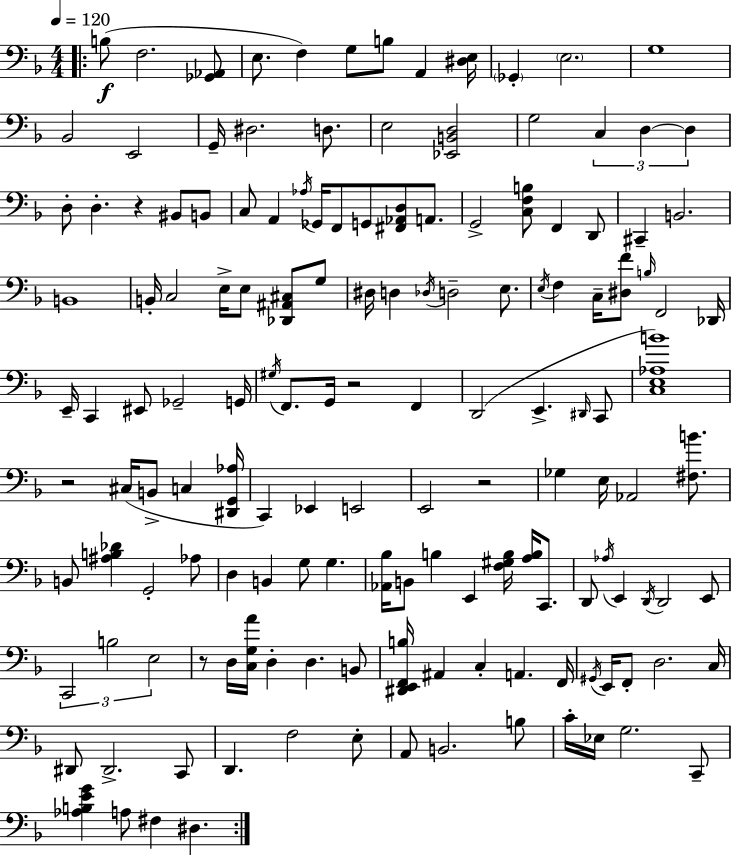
B3/e F3/h. [Gb2,Ab2]/e E3/e. F3/q G3/e B3/e A2/q [D#3,E3]/s Gb2/q E3/h. G3/w Bb2/h E2/h G2/s D#3/h. D3/e. E3/h [Eb2,B2,D3]/h G3/h 3(C3/q D3/q D3/q) D3/e D3/q. R/q B#2/e B2/e C3/e A2/q {Ab3/s} Gb2/s F2/e G2/e [F#2,Ab2,D3]/e A2/e. G2/h [C3,F3,B3]/e F2/q D2/e C#2/q B2/h. B2/w B2/s C3/h E3/s E3/e [Db2,A#2,C#3]/e G3/e D#3/s D3/q {Db3/s} D3/h E3/e. {E3/s} F3/q C3/s [D#3,F4]/e {B3/s} F2/h Db2/s E2/s C2/q E#2/e Gb2/h G2/s {G#3/s} F2/e. G2/s R/h F2/q D2/h E2/q. {D#2/s} C2/e [C3,E3,Ab3,B4]/w R/h C#3/s B2/e C3/q [D#2,G2,Ab3]/s C2/q Eb2/q E2/h E2/h R/h Gb3/q E3/s Ab2/h [F#3,B4]/e. B2/e [A#3,B3,Db4]/q G2/h Ab3/e D3/q B2/q G3/e G3/q. [Ab2,Bb3]/s B2/e B3/q E2/q [F3,G#3,B3]/s [A3,B3]/s C2/e. D2/e {Ab3/s} E2/q {D2/s} D2/h E2/e 3(C2/h B3/h E3/h) R/e D3/s [C3,G3,A4]/s D3/q D3/q. B2/e [D#2,E2,F2,B3]/s A#2/q C3/q A2/q. F2/s {G#2/s} E2/s F2/e D3/h. C3/s D#2/e D#2/h. C2/e D2/q. F3/h E3/e A2/e B2/h. B3/e C4/s Eb3/s G3/h. C2/e [Ab3,B3,E4,G4]/q A3/e F#3/q D#3/q.